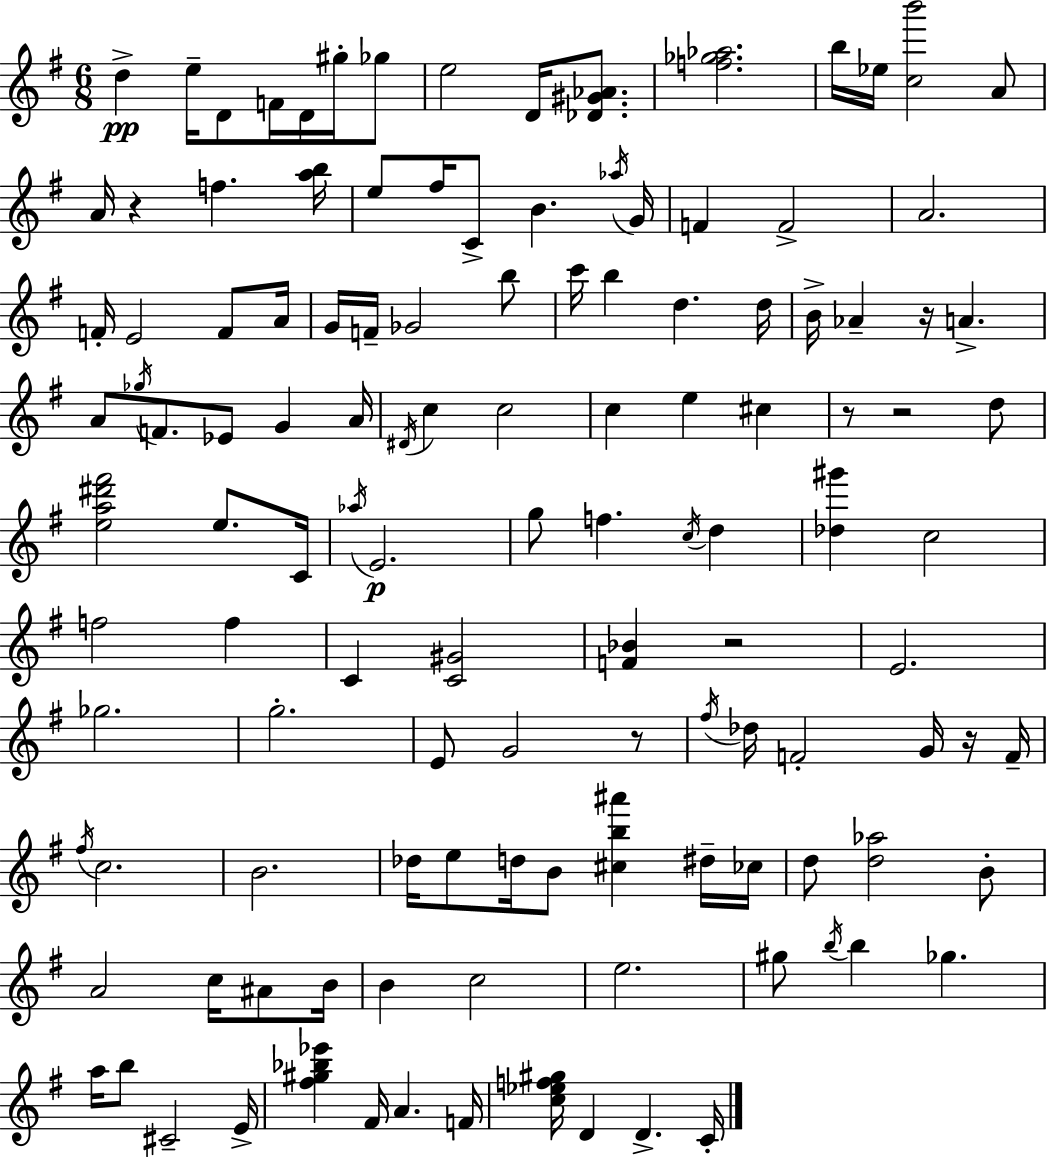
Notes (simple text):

D5/q E5/s D4/e F4/s D4/s G#5/s Gb5/e E5/h D4/s [Db4,G#4,Ab4]/e. [F5,Gb5,Ab5]/h. B5/s Eb5/s [C5,B6]/h A4/e A4/s R/q F5/q. [A5,B5]/s E5/e F#5/s C4/e B4/q. {Ab5/s} G4/s F4/q F4/h A4/h. F4/s E4/h F4/e A4/s G4/s F4/s Gb4/h B5/e C6/s B5/q D5/q. D5/s B4/s Ab4/q R/s A4/q. A4/e {Gb5/s} F4/e. Eb4/e G4/q A4/s {D#4/s} C5/q C5/h C5/q E5/q C#5/q R/e R/h D5/e [E5,A5,D#6,F#6]/h E5/e. C4/s {Ab5/s} E4/h. G5/e F5/q. {C5/s} D5/q [Db5,G#6]/q C5/h F5/h F5/q C4/q [C4,G#4]/h [F4,Bb4]/q R/h E4/h. Gb5/h. G5/h. E4/e G4/h R/e {F#5/s} Db5/s F4/h G4/s R/s F4/s {F#5/s} C5/h. B4/h. Db5/s E5/e D5/s B4/e [C#5,B5,A#6]/q D#5/s Cb5/s D5/e [D5,Ab5]/h B4/e A4/h C5/s A#4/e B4/s B4/q C5/h E5/h. G#5/e {B5/s} B5/q Gb5/q. A5/s B5/e C#4/h E4/s [F#5,G#5,Bb5,Eb6]/q F#4/s A4/q. F4/s [C5,Eb5,F5,G#5]/s D4/q D4/q. C4/s